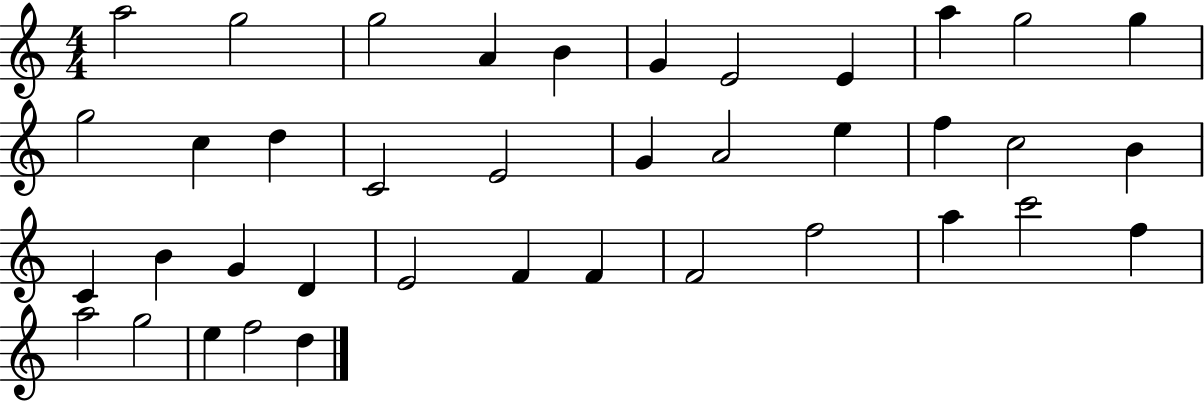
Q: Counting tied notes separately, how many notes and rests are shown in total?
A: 39